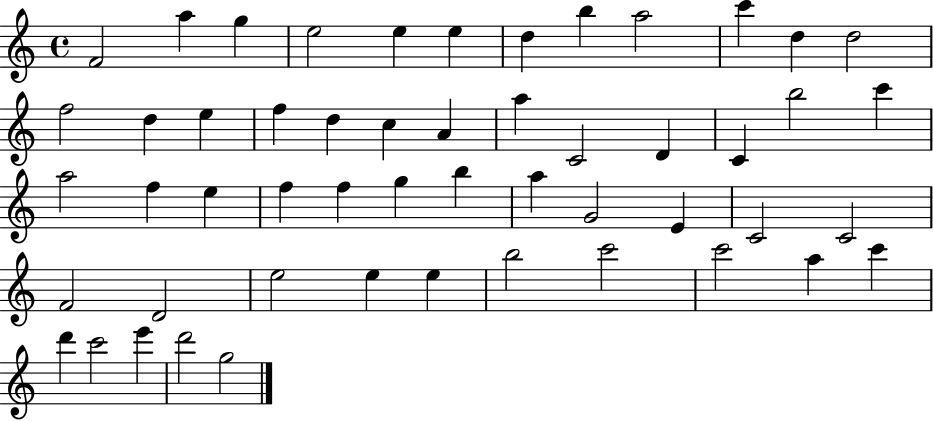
{
  \clef treble
  \time 4/4
  \defaultTimeSignature
  \key c \major
  f'2 a''4 g''4 | e''2 e''4 e''4 | d''4 b''4 a''2 | c'''4 d''4 d''2 | \break f''2 d''4 e''4 | f''4 d''4 c''4 a'4 | a''4 c'2 d'4 | c'4 b''2 c'''4 | \break a''2 f''4 e''4 | f''4 f''4 g''4 b''4 | a''4 g'2 e'4 | c'2 c'2 | \break f'2 d'2 | e''2 e''4 e''4 | b''2 c'''2 | c'''2 a''4 c'''4 | \break d'''4 c'''2 e'''4 | d'''2 g''2 | \bar "|."
}